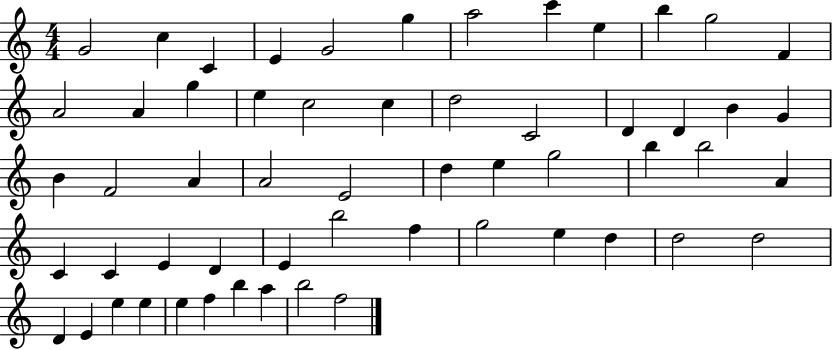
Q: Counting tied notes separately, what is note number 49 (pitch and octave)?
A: E4